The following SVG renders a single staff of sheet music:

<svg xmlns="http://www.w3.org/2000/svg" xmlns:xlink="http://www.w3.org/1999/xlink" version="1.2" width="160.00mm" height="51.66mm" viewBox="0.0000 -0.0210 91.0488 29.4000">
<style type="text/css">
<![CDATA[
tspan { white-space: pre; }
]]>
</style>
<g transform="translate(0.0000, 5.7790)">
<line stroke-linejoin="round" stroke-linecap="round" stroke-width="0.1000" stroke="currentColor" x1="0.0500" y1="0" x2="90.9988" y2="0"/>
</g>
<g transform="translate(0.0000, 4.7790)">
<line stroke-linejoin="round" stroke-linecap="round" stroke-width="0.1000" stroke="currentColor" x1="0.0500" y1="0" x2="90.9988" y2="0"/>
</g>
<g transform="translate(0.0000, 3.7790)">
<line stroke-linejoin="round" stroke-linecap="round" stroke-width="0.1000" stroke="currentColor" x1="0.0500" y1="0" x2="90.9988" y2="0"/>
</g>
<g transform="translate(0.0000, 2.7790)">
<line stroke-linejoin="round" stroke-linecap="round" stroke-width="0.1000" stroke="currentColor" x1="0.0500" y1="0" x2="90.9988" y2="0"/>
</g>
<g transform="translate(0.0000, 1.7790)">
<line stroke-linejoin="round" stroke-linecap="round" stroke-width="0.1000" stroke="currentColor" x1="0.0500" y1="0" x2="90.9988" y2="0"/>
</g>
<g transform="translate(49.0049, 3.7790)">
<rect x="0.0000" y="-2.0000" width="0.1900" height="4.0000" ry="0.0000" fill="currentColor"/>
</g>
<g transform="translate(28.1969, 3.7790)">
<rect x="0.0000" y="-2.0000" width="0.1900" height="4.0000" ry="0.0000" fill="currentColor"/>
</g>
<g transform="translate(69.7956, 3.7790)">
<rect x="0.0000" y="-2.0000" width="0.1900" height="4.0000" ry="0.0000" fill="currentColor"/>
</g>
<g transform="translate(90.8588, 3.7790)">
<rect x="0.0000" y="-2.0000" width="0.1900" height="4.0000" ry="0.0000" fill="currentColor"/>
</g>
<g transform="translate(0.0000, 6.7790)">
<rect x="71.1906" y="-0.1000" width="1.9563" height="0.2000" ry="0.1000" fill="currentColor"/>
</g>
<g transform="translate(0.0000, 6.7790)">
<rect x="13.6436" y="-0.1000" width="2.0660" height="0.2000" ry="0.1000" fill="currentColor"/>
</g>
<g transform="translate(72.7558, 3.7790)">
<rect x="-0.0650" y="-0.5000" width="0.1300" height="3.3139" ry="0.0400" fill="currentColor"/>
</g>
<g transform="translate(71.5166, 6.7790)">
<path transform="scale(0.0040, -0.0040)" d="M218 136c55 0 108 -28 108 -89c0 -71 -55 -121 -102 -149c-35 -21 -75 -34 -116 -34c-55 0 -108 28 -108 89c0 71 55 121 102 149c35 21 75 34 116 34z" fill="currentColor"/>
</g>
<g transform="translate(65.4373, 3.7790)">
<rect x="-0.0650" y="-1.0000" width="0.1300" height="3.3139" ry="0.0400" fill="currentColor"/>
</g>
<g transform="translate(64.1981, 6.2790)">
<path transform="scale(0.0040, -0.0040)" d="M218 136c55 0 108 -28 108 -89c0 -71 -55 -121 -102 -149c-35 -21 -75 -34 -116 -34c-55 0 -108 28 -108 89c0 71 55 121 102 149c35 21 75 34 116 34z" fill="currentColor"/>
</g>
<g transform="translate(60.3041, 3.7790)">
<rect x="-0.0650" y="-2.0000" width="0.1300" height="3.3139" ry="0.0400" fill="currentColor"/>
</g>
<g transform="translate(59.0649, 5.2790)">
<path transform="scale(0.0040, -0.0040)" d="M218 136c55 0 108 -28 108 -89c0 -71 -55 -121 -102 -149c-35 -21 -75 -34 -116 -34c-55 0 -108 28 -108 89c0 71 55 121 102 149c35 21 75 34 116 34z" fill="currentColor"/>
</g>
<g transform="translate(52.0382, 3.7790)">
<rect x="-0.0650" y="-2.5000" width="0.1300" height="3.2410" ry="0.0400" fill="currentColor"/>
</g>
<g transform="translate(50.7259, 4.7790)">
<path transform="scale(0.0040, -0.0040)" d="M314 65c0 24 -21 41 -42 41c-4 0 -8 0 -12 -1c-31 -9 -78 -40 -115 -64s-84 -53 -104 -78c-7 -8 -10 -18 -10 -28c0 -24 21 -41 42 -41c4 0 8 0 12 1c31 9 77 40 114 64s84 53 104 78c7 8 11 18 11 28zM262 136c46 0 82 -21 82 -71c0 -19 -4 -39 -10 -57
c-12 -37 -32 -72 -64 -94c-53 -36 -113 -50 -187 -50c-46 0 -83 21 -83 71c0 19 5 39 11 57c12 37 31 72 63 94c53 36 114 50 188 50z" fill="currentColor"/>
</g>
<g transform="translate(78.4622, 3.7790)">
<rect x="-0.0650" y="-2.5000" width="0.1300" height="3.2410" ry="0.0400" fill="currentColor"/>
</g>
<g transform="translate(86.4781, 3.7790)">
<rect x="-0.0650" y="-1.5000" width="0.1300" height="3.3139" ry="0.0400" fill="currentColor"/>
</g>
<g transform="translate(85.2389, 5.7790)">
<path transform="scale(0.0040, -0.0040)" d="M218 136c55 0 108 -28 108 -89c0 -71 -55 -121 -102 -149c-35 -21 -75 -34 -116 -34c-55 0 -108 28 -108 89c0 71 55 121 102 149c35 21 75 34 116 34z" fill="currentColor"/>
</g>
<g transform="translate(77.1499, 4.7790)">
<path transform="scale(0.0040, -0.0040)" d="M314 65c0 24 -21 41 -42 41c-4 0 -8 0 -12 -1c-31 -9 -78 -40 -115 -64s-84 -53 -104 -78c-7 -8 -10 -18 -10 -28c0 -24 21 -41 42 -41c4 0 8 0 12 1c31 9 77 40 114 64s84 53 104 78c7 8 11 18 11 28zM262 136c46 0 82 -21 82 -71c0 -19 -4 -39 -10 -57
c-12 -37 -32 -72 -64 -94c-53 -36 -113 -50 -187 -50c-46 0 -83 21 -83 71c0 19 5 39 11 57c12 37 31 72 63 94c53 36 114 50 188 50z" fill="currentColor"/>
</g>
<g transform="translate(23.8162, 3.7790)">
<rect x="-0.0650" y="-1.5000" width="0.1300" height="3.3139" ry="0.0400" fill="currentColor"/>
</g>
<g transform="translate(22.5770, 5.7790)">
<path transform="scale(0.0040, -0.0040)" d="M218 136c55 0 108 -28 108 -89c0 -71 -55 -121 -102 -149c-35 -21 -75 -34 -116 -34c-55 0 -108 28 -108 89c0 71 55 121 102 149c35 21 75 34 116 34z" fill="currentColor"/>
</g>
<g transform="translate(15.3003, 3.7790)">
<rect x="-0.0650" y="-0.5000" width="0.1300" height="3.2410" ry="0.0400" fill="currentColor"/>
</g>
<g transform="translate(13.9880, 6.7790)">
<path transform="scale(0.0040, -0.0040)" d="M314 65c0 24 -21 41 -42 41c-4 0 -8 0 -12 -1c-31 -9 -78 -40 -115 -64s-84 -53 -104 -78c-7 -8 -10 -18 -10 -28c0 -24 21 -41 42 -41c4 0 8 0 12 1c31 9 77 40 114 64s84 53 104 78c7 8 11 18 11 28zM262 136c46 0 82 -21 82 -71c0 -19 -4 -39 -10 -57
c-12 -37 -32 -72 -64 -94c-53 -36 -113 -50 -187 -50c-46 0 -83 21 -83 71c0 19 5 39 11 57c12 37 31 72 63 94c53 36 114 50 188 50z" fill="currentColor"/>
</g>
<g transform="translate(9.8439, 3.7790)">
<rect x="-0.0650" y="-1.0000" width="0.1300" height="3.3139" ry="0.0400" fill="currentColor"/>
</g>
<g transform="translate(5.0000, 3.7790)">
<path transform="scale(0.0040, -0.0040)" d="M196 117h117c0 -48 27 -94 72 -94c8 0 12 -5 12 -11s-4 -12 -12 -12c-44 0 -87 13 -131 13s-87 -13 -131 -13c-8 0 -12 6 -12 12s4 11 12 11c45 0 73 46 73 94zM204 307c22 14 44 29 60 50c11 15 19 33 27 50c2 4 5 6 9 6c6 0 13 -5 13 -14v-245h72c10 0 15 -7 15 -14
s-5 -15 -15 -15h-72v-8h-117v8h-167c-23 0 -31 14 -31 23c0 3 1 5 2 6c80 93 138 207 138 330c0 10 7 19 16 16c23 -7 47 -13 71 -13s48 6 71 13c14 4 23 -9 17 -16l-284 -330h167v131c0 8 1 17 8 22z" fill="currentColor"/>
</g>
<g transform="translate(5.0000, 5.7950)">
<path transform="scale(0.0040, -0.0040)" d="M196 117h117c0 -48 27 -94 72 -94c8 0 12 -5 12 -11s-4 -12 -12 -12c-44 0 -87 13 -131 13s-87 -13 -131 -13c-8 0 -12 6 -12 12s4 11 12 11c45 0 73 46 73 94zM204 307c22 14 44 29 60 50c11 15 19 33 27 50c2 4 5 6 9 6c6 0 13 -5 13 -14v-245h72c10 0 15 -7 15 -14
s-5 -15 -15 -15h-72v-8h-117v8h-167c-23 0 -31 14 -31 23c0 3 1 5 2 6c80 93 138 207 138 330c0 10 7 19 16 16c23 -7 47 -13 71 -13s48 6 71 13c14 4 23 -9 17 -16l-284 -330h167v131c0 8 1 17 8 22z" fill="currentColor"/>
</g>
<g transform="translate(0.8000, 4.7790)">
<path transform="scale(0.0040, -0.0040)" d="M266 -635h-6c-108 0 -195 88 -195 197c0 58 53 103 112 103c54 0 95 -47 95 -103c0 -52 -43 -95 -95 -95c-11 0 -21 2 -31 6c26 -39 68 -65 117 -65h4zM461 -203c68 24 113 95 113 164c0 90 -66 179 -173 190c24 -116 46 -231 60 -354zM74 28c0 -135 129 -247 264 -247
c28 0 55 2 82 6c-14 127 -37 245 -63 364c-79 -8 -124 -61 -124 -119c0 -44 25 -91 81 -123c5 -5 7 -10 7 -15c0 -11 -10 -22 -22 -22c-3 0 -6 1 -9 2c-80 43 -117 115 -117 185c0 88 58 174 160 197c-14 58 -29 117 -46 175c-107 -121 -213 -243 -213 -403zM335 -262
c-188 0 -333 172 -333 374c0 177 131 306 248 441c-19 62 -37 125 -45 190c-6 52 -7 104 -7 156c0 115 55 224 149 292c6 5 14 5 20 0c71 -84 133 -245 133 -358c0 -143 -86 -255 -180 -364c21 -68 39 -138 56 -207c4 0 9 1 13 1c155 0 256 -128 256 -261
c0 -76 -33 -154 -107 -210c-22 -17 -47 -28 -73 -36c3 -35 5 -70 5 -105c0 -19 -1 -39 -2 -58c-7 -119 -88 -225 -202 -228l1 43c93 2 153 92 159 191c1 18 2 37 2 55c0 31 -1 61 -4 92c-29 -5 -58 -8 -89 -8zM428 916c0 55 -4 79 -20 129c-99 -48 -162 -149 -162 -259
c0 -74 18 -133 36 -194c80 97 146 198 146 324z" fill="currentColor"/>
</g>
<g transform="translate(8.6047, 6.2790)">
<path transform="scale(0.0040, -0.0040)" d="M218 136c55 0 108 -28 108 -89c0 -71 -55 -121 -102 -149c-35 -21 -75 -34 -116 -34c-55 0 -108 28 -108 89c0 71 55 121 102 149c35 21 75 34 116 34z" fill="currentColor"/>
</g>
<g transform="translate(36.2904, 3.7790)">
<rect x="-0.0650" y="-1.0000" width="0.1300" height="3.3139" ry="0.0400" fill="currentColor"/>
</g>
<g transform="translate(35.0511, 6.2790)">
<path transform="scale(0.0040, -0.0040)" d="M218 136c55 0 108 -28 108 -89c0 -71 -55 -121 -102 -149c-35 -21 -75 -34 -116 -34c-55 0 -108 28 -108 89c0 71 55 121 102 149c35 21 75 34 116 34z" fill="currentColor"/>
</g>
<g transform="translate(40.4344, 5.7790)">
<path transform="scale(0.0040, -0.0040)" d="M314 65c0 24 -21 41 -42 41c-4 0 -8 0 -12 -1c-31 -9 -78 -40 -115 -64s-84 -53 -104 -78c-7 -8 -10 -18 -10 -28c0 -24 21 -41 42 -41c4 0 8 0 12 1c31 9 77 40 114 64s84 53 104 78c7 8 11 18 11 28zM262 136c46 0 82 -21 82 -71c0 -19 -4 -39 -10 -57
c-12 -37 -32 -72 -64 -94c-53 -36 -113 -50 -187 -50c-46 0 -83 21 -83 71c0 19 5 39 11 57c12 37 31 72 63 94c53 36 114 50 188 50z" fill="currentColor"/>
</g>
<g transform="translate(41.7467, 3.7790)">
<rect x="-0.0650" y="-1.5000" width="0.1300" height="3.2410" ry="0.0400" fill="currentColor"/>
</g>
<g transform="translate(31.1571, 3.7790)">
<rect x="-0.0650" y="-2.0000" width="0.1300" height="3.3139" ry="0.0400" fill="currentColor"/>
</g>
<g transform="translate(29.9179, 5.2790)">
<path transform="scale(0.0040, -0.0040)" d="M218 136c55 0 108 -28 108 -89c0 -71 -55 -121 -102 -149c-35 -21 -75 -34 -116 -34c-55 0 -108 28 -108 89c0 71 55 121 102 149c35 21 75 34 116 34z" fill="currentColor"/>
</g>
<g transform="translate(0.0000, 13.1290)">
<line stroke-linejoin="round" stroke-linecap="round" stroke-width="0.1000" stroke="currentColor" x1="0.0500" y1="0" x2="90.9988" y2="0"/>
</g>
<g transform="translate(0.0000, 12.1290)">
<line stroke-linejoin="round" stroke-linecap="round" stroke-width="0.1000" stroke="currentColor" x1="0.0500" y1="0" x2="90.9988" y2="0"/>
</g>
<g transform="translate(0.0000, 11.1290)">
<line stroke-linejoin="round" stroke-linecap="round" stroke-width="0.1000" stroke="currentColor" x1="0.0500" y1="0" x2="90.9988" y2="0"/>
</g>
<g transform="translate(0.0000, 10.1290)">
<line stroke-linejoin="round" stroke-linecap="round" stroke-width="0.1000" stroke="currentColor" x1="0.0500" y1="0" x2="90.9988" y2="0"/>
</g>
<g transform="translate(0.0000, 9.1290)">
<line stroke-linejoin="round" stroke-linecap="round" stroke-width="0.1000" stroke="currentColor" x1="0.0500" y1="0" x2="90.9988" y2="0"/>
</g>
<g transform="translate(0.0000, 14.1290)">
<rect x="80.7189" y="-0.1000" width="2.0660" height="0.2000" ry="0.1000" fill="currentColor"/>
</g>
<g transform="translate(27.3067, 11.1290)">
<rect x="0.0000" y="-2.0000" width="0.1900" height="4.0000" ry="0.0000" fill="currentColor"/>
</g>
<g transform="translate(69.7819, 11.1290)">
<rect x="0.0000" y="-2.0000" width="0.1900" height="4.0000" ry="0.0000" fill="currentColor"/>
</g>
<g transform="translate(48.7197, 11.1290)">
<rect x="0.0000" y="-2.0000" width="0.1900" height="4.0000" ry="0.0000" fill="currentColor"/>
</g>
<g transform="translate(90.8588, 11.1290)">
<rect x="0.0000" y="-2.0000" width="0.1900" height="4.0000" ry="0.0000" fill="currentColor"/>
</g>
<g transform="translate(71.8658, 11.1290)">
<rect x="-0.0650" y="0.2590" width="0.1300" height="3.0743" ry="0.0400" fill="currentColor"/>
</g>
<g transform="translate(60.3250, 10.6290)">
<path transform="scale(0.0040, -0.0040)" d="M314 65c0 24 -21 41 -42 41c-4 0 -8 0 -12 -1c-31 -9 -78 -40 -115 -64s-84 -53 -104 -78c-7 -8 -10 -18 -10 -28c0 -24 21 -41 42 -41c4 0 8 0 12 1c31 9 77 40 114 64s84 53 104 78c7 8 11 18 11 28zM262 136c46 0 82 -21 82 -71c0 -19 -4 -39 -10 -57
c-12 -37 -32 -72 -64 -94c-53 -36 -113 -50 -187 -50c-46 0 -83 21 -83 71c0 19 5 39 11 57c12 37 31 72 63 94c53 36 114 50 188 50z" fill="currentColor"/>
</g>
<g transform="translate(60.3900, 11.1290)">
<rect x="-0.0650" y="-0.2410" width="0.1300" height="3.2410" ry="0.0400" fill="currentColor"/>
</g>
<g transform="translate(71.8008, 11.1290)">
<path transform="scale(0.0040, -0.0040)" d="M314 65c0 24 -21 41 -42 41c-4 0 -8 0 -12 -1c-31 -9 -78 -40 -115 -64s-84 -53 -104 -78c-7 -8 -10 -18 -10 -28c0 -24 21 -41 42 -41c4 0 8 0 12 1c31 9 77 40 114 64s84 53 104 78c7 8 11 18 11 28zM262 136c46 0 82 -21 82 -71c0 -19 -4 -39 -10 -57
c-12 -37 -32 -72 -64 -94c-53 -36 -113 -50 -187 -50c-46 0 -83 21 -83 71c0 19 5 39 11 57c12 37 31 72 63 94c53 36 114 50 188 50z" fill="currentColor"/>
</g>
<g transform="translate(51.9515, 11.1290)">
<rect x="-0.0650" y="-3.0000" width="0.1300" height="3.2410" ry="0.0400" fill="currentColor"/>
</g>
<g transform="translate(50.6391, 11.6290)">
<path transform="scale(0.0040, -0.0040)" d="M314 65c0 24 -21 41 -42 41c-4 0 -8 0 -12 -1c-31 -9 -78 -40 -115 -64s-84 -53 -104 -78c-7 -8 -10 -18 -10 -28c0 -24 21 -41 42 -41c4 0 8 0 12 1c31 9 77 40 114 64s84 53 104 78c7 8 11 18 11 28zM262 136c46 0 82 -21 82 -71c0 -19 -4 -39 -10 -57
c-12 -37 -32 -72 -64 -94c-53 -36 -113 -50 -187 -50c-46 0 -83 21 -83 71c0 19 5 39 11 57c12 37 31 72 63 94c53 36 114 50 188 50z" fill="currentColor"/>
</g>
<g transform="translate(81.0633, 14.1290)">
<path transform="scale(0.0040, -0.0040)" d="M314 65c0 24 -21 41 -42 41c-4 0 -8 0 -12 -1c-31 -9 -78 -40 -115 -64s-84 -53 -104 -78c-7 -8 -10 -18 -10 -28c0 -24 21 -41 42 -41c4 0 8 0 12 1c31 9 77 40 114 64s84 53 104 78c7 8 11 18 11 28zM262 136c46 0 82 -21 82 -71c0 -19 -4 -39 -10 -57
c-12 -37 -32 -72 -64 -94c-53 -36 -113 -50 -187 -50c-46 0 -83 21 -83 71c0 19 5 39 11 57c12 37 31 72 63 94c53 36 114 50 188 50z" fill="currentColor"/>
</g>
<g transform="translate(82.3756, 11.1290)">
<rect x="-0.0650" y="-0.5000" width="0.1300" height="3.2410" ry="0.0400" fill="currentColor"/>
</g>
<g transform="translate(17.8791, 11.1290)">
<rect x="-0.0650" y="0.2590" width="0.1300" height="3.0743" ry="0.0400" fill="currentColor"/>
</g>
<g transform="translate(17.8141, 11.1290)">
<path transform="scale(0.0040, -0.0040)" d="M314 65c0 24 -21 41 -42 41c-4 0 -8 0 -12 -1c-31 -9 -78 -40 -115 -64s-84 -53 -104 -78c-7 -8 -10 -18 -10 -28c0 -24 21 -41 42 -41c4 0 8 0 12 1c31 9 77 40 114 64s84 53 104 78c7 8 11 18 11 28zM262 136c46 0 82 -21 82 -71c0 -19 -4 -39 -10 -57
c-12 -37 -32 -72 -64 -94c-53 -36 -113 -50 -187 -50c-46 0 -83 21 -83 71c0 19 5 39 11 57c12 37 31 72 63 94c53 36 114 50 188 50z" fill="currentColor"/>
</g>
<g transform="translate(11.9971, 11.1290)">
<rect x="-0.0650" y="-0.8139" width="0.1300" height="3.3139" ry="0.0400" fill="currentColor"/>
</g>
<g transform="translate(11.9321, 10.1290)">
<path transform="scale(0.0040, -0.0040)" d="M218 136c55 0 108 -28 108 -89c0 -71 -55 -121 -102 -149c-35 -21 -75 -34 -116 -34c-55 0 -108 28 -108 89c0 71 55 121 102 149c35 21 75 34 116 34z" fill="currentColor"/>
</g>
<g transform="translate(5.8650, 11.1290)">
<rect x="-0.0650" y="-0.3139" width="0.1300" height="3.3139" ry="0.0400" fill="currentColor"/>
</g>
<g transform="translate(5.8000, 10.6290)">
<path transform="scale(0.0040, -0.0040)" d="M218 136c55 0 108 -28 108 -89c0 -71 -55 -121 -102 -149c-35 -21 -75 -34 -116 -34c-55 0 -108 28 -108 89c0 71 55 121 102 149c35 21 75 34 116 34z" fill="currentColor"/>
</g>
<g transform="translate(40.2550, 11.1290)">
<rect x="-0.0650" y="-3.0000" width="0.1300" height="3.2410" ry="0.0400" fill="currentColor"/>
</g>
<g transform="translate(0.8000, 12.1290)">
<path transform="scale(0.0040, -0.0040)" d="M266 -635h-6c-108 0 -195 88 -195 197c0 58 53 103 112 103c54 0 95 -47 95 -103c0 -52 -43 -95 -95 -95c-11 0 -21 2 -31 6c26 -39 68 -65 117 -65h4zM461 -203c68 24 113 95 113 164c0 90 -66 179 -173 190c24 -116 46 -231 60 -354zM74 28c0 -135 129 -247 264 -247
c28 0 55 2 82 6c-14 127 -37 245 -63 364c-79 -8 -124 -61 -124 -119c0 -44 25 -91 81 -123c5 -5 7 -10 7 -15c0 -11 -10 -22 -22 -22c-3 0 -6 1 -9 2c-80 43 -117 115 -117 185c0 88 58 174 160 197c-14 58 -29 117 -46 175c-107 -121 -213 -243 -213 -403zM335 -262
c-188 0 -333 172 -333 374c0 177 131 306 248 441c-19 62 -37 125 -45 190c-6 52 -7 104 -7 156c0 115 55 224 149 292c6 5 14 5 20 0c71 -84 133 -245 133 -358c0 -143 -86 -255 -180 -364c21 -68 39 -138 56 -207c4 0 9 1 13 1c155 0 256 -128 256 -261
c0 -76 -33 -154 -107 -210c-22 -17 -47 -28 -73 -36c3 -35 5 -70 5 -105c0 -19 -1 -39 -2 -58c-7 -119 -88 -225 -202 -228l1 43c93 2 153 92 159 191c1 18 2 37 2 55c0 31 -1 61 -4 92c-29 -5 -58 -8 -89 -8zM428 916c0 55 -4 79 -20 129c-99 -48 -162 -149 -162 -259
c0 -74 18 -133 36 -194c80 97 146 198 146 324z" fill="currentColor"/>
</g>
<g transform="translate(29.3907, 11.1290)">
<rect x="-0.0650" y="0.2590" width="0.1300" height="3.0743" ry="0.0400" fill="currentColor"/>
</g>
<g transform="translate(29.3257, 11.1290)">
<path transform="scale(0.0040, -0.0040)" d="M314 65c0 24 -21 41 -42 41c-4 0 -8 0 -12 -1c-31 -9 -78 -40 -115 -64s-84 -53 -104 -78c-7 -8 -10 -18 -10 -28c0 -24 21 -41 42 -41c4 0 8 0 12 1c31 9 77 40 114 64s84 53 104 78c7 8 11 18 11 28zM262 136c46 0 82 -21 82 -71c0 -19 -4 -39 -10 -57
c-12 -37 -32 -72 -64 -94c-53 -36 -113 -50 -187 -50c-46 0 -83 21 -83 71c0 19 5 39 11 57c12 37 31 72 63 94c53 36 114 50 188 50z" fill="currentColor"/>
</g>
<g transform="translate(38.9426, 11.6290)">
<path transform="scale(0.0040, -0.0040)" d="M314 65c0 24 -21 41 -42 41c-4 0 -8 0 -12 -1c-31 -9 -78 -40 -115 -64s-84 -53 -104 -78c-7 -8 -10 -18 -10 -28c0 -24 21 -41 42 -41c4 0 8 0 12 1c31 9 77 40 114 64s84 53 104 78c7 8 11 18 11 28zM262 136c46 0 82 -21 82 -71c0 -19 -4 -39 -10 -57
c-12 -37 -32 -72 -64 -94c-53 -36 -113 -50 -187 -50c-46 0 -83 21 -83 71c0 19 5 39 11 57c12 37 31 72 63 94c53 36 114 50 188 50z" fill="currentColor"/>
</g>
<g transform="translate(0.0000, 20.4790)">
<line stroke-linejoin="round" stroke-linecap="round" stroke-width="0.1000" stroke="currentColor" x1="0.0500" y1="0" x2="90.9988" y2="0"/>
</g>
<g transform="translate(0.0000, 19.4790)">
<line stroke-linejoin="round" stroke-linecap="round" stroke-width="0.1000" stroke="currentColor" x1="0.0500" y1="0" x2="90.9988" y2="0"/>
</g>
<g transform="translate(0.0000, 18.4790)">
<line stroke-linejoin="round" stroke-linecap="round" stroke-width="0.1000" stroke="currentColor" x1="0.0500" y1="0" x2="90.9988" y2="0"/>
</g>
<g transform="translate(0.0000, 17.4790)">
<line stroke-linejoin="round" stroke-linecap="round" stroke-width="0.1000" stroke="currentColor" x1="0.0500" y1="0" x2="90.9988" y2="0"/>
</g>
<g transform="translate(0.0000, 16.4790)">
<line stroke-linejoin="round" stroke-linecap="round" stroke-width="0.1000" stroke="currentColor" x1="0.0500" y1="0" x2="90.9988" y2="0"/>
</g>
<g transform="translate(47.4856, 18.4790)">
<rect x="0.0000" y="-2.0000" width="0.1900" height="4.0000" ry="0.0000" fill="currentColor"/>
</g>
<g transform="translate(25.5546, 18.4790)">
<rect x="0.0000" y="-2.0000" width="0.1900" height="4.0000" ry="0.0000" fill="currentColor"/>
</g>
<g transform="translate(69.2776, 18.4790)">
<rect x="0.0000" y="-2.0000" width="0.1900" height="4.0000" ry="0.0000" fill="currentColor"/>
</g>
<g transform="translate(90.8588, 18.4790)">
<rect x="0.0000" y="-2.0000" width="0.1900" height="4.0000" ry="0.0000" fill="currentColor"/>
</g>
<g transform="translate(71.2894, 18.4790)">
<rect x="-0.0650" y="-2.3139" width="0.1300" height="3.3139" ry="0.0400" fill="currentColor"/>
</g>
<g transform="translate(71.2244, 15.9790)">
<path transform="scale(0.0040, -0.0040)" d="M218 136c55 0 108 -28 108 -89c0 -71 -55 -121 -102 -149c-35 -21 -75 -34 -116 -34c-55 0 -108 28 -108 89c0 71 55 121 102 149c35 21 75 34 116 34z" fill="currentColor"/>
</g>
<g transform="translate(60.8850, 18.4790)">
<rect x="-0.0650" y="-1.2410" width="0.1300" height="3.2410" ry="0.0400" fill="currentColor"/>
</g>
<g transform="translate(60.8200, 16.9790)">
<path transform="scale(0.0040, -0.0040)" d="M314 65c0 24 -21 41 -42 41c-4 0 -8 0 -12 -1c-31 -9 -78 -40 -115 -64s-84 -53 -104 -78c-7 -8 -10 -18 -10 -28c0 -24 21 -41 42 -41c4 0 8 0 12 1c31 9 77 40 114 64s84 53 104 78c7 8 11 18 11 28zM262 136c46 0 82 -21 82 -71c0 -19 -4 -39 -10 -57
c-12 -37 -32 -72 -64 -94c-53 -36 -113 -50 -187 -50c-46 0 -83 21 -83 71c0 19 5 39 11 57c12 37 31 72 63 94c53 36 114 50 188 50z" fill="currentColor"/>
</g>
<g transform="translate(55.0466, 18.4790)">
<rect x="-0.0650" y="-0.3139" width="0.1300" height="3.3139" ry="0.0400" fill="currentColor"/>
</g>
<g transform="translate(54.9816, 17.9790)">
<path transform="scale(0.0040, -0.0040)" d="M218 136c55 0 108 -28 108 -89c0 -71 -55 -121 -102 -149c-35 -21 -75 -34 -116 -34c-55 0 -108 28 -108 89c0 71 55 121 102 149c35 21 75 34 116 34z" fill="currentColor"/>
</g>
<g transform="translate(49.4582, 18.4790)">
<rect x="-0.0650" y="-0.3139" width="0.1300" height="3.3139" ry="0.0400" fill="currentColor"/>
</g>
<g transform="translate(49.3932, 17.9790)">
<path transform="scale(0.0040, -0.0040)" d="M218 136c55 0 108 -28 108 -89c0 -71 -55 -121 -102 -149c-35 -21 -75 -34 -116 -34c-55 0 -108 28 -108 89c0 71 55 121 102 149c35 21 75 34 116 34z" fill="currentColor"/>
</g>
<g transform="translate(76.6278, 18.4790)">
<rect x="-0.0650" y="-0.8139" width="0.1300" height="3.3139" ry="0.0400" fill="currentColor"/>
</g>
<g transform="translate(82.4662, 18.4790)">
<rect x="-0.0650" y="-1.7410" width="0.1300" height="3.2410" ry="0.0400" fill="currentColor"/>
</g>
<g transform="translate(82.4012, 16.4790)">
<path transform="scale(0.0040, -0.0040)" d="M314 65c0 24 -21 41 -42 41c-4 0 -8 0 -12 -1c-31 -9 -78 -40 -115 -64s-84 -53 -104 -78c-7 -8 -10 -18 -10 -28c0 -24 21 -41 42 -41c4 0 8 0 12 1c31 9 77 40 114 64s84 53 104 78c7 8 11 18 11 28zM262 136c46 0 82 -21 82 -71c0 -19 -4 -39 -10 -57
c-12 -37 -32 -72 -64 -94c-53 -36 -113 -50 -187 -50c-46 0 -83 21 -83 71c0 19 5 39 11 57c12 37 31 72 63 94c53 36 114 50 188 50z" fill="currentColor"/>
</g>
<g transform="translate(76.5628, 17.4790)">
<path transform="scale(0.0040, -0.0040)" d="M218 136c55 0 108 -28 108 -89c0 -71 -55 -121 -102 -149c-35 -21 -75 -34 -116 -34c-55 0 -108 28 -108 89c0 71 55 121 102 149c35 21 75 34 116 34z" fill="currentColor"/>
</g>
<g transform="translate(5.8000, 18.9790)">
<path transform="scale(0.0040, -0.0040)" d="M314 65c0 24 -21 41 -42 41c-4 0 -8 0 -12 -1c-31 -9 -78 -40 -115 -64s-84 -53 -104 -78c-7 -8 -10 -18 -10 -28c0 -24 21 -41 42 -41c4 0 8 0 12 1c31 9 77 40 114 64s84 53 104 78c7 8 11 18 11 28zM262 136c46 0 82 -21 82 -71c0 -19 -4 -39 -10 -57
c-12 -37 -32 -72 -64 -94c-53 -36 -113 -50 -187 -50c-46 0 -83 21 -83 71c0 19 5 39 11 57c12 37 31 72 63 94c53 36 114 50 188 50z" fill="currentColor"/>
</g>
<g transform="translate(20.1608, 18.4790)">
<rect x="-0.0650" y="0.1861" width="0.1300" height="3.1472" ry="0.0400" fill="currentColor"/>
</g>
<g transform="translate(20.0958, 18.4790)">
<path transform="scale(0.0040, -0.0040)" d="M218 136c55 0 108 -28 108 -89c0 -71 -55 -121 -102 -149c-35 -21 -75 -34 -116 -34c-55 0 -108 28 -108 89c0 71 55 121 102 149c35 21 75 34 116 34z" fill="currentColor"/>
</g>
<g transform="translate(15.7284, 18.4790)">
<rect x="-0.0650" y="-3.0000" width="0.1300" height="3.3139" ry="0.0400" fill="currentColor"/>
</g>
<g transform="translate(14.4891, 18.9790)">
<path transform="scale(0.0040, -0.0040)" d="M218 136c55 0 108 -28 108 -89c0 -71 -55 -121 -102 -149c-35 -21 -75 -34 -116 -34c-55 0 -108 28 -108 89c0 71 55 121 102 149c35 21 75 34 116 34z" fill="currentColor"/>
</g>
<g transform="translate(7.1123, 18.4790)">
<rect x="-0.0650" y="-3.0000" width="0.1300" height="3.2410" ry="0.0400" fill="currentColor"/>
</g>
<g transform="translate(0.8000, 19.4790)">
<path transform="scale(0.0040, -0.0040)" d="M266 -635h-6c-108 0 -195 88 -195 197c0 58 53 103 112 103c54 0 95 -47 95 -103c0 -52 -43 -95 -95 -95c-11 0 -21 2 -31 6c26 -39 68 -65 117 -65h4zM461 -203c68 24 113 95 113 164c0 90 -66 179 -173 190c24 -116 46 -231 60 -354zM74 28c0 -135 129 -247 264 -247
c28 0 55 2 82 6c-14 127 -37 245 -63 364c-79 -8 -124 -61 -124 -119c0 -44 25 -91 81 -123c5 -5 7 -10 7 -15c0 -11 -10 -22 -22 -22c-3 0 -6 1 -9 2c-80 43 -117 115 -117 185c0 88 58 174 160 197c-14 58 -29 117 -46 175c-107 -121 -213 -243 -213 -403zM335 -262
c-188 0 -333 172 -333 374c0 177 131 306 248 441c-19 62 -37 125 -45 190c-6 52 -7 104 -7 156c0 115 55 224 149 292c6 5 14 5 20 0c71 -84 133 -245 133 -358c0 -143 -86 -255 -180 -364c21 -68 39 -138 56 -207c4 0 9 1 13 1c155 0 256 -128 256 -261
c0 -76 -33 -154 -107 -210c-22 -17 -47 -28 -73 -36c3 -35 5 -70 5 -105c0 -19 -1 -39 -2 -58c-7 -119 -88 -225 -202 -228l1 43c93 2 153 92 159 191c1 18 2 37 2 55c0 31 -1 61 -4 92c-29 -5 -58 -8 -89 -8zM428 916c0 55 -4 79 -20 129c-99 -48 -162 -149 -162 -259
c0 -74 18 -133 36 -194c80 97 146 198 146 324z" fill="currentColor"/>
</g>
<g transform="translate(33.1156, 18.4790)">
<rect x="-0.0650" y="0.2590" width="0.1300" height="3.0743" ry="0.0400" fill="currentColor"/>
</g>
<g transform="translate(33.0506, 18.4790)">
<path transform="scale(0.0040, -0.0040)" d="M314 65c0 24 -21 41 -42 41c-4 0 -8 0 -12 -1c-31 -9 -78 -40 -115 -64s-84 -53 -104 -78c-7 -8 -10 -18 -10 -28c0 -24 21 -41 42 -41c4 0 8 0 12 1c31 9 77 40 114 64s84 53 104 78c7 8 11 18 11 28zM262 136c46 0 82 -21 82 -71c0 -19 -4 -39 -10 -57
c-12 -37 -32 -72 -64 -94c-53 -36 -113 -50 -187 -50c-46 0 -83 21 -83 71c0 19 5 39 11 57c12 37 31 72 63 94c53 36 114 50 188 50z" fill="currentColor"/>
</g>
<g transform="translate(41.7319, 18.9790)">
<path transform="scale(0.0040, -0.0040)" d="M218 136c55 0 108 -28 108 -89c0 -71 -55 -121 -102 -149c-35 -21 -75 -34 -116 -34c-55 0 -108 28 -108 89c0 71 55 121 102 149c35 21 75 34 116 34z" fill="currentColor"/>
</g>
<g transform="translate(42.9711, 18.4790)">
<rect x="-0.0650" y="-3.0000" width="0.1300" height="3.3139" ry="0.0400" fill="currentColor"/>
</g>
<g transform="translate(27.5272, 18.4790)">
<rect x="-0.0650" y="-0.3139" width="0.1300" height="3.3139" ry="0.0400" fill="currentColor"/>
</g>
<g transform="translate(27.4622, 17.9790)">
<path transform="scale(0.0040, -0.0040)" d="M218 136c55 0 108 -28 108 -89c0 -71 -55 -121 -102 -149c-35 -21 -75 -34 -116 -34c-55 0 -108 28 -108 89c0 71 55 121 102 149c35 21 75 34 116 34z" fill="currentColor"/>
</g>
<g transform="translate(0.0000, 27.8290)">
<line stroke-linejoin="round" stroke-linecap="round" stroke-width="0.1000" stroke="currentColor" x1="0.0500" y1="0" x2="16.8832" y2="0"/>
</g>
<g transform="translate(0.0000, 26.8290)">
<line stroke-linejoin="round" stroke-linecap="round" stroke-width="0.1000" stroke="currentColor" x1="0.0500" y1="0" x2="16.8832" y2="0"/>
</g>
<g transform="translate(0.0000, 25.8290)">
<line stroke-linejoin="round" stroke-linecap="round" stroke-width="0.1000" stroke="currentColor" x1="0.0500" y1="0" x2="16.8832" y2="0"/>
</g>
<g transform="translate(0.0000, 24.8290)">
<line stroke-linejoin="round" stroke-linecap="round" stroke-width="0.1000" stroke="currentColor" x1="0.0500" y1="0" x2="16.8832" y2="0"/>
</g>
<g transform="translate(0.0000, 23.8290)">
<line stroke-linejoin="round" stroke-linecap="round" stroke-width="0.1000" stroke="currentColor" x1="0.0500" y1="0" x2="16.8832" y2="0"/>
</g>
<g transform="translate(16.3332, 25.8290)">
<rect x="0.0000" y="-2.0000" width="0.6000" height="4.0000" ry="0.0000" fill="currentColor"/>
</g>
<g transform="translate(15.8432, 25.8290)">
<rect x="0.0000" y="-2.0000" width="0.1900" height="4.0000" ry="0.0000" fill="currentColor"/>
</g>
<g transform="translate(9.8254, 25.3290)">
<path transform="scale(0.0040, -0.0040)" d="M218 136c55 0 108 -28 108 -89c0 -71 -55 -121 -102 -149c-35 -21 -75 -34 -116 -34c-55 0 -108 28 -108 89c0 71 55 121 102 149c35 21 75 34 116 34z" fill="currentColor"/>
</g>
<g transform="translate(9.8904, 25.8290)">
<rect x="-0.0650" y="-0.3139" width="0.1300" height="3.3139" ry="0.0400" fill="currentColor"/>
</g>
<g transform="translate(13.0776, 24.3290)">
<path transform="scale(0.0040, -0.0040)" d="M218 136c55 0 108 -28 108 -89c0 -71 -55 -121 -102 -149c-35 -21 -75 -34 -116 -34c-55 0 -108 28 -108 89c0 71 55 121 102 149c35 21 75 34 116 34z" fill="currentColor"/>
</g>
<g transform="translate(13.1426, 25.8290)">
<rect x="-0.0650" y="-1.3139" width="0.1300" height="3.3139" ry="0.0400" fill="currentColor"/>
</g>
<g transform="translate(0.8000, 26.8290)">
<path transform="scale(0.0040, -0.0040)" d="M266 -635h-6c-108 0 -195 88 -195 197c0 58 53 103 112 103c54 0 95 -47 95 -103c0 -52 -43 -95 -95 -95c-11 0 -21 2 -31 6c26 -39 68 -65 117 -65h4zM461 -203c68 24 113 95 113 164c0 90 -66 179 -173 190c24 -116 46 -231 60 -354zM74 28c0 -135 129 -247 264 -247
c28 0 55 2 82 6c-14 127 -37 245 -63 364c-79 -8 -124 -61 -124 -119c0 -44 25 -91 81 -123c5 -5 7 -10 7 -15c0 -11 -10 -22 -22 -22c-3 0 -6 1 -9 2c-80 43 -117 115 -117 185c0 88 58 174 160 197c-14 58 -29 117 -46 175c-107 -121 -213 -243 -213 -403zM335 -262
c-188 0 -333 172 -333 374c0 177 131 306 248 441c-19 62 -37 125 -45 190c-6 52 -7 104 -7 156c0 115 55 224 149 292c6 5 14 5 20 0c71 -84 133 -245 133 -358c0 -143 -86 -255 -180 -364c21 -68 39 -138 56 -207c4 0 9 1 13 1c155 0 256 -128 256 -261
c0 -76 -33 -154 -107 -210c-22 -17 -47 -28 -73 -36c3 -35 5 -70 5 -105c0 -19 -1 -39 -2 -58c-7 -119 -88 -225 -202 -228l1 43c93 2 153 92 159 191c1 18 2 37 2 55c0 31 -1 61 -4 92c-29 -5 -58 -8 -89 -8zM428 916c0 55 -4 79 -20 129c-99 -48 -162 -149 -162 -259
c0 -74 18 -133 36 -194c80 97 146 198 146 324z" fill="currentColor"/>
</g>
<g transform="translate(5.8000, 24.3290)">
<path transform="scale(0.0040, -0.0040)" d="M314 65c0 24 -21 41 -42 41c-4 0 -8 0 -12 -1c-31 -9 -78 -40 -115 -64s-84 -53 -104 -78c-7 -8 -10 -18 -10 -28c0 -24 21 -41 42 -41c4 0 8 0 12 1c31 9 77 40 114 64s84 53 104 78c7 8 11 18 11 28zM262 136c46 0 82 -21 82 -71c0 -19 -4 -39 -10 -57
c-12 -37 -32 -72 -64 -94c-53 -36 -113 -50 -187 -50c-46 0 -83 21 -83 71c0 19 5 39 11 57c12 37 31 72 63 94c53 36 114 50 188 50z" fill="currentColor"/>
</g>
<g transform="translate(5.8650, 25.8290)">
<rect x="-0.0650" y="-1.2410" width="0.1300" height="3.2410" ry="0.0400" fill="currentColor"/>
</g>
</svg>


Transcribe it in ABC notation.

X:1
T:
M:4/4
L:1/8
K:C
D2 C4 E2 | F2 D2 E4 | G4 F2 D2 | C2 G4 E2 |
c2 d2 B4 | B4 A4 | A4 c4 | B4 C4 |
A4 A2 B2 | c2 B4 A2 | c2 c2 e4 | g2 d2 f4 |
e4 c2 e2 |]